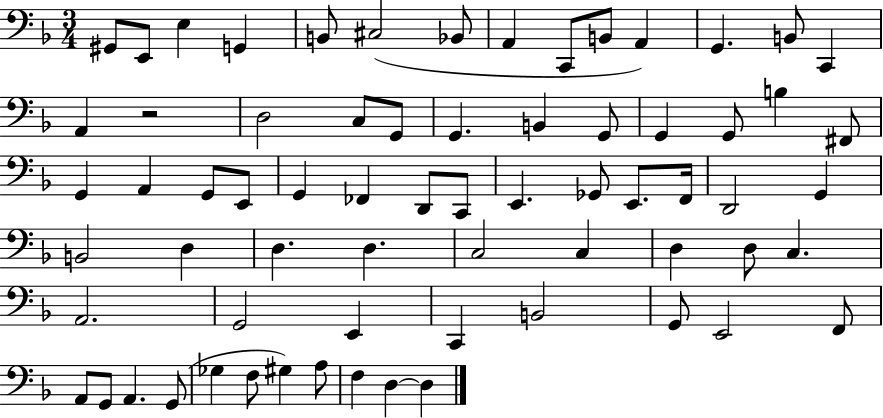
{
  \clef bass
  \numericTimeSignature
  \time 3/4
  \key f \major
  gis,8 e,8 e4 g,4 | b,8 cis2( bes,8 | a,4 c,8 b,8 a,4) | g,4. b,8 c,4 | \break a,4 r2 | d2 c8 g,8 | g,4. b,4 g,8 | g,4 g,8 b4 fis,8 | \break g,4 a,4 g,8 e,8 | g,4 fes,4 d,8 c,8 | e,4. ges,8 e,8. f,16 | d,2 g,4 | \break b,2 d4 | d4. d4. | c2 c4 | d4 d8 c4. | \break a,2. | g,2 e,4 | c,4 b,2 | g,8 e,2 f,8 | \break a,8 g,8 a,4. g,8( | ges4 f8 gis4) a8 | f4 d4~ d4 | \bar "|."
}